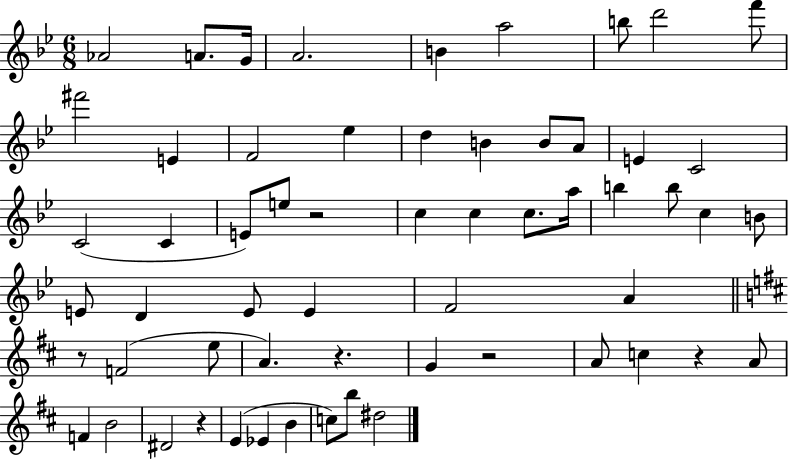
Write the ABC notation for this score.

X:1
T:
M:6/8
L:1/8
K:Bb
_A4 =A3/2 G/2 | A6 | =B2 a4 | =b d'4 f' |
^f'4 =E2 | F4 e2 | d2 =B2 =B A | =E2 C4 |
(C4 C2 | =E) =e z4 | c2 c2 c3/2 a/2 | =b2 =b c2 =B |
=E D2 =E =E2 | F4 A2 ||
K:D
z (=F4 e | A3) z3 | G2 z4 | A =c2 z2 A |
=F2 B4 | ^D4 z2 | (E2 _E2 B2 | =c) b ^d4 |]